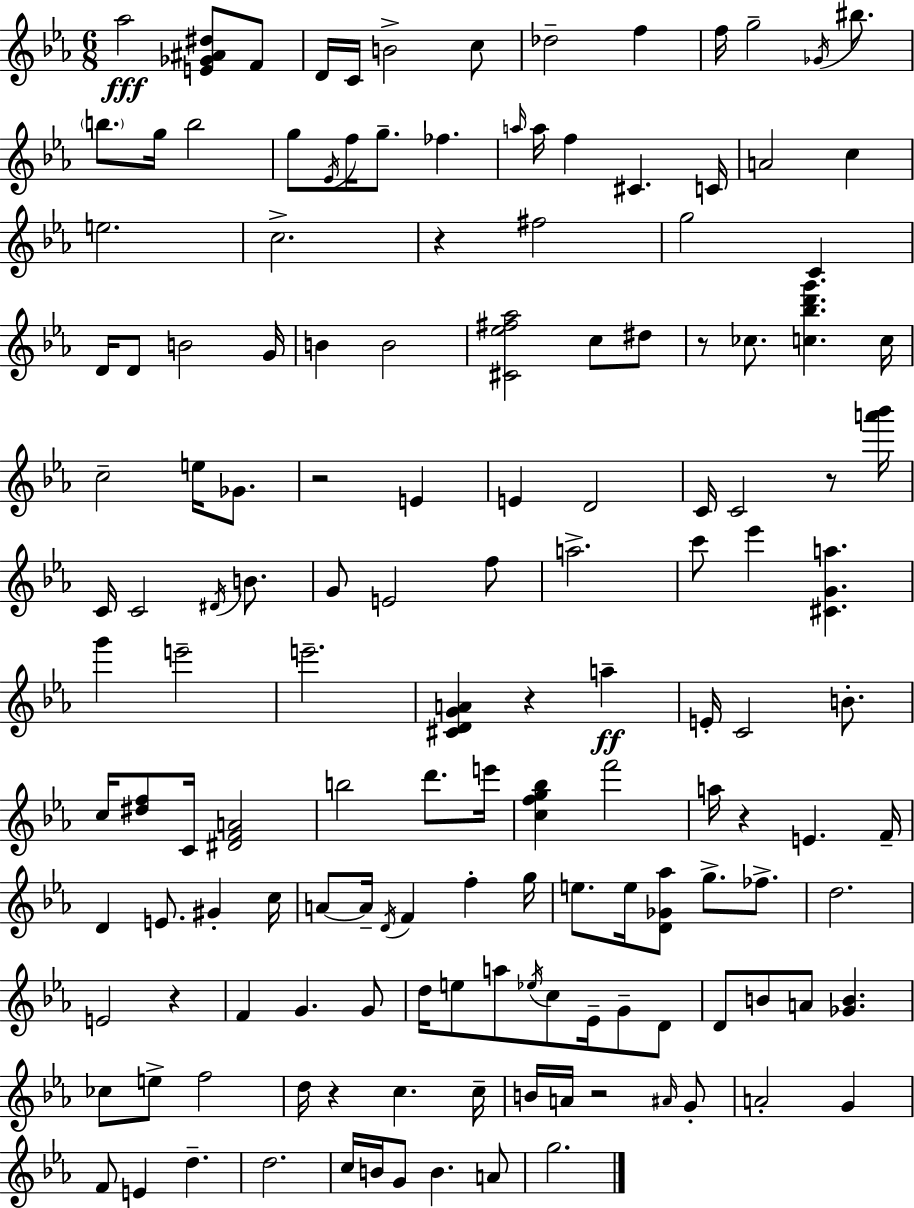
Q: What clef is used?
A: treble